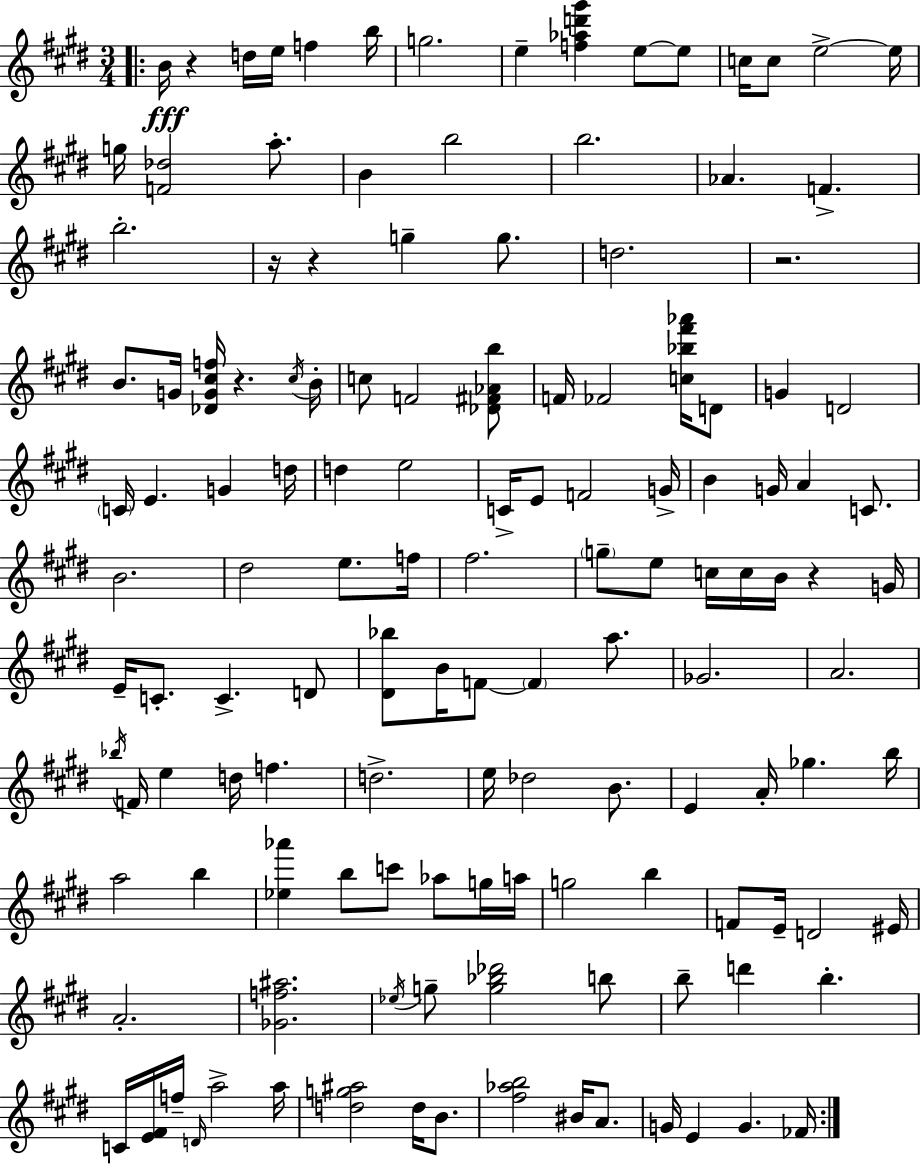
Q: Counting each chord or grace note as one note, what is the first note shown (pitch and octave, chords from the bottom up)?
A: B4